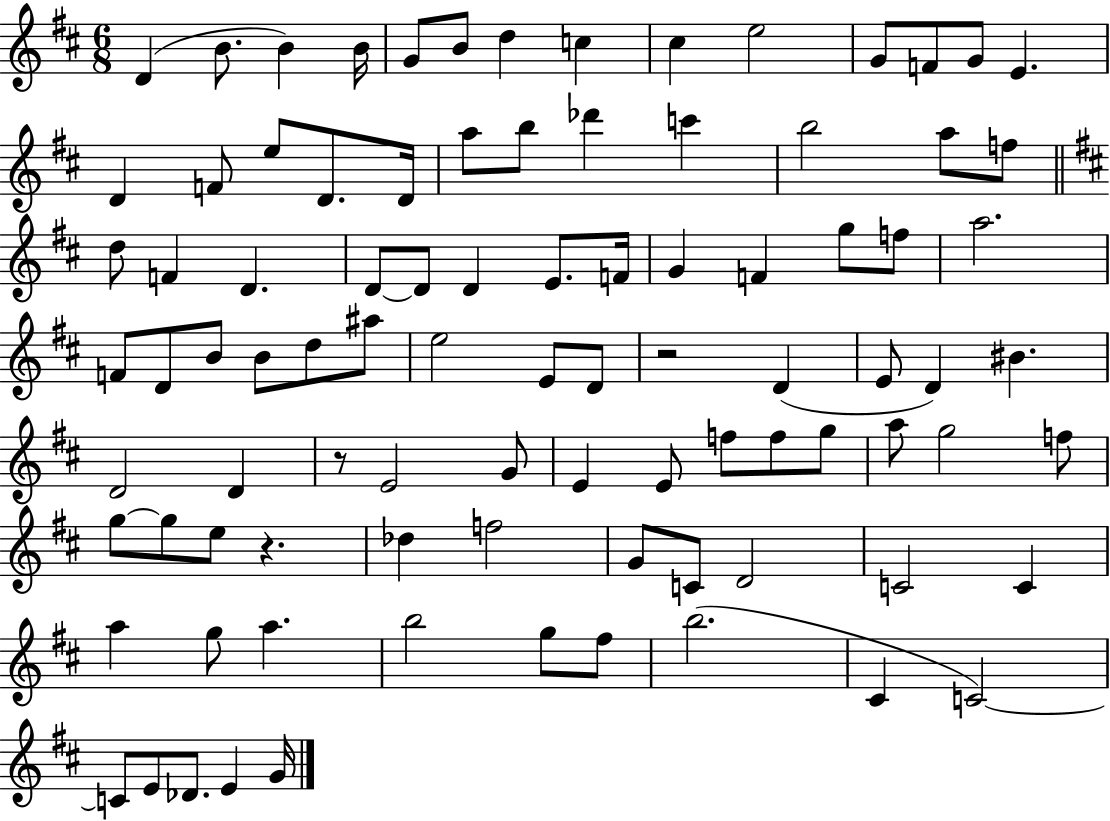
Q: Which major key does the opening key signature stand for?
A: D major